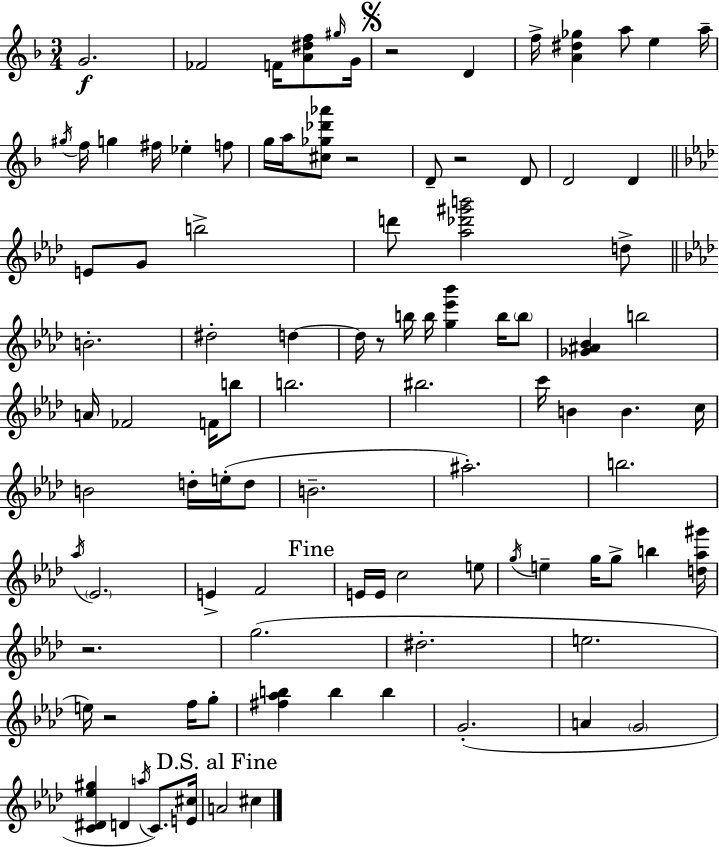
G4/h. Fb4/h F4/s [A4,D#5,F5]/e {G#5/s} G4/s R/h D4/q F5/s [A4,D#5,Gb5]/q A5/e E5/q A5/s {G#5/s} F5/s G5/q F#5/s Eb5/q F5/e G5/s A5/s [C#5,Gb5,Db6,Ab6]/e R/h D4/e R/h D4/e D4/h D4/q E4/e G4/e B5/h D6/e [Ab5,Db6,G#6,B6]/h D5/e B4/h. D#5/h D5/q D5/s R/e B5/s B5/s [G5,Eb6,Bb6]/q B5/s B5/e [Gb4,A#4,Bb4]/q B5/h A4/s Fb4/h F4/s B5/e B5/h. B#5/h. C6/s B4/q B4/q. C5/s B4/h D5/s E5/s D5/e B4/h. A#5/h. B5/h. {Ab5/s} Eb4/h. E4/q F4/h E4/s E4/s C5/h E5/e {G5/s} E5/q G5/s G5/e B5/q [D5,Ab5,G#6]/s R/h. G5/h. D#5/h. E5/h. E5/s R/h F5/s G5/e [F#5,Ab5,B5]/q B5/q B5/q G4/h. A4/q G4/h [C4,D#4,Eb5,G#5]/q D4/q {A5/s} C4/e. [E4,C#5]/s A4/h C#5/q